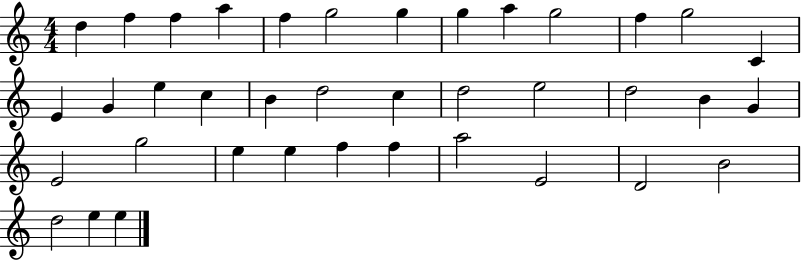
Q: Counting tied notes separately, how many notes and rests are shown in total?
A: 38